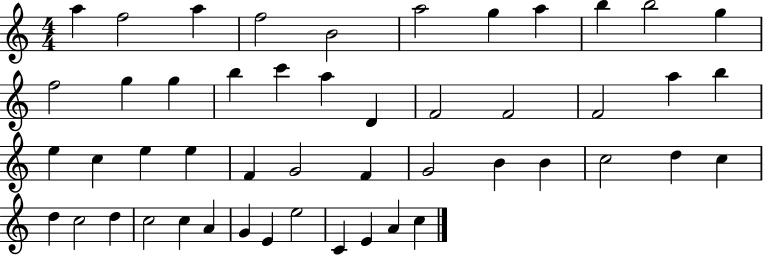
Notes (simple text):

A5/q F5/h A5/q F5/h B4/h A5/h G5/q A5/q B5/q B5/h G5/q F5/h G5/q G5/q B5/q C6/q A5/q D4/q F4/h F4/h F4/h A5/q B5/q E5/q C5/q E5/q E5/q F4/q G4/h F4/q G4/h B4/q B4/q C5/h D5/q C5/q D5/q C5/h D5/q C5/h C5/q A4/q G4/q E4/q E5/h C4/q E4/q A4/q C5/q